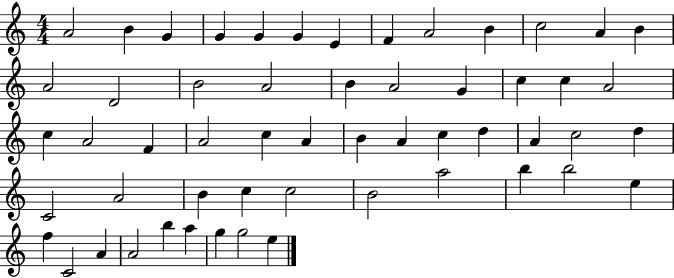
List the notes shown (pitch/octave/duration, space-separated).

A4/h B4/q G4/q G4/q G4/q G4/q E4/q F4/q A4/h B4/q C5/h A4/q B4/q A4/h D4/h B4/h A4/h B4/q A4/h G4/q C5/q C5/q A4/h C5/q A4/h F4/q A4/h C5/q A4/q B4/q A4/q C5/q D5/q A4/q C5/h D5/q C4/h A4/h B4/q C5/q C5/h B4/h A5/h B5/q B5/h E5/q F5/q C4/h A4/q A4/h B5/q A5/q G5/q G5/h E5/q